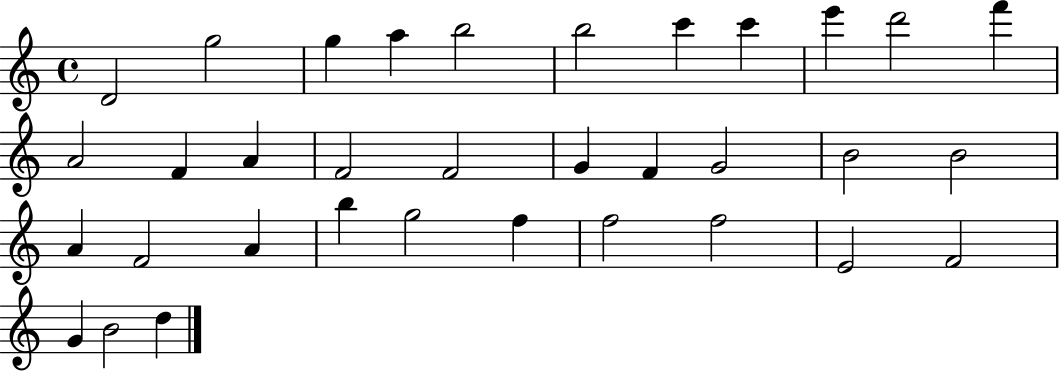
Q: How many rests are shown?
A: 0